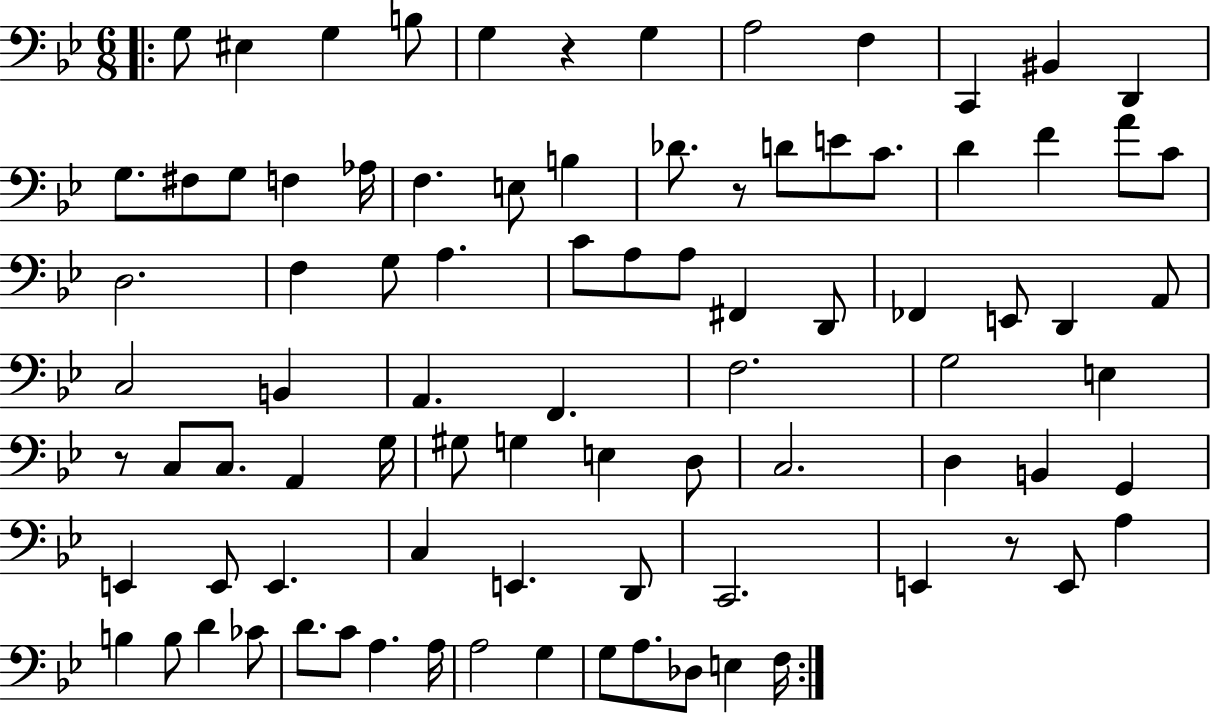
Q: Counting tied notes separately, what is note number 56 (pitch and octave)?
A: C3